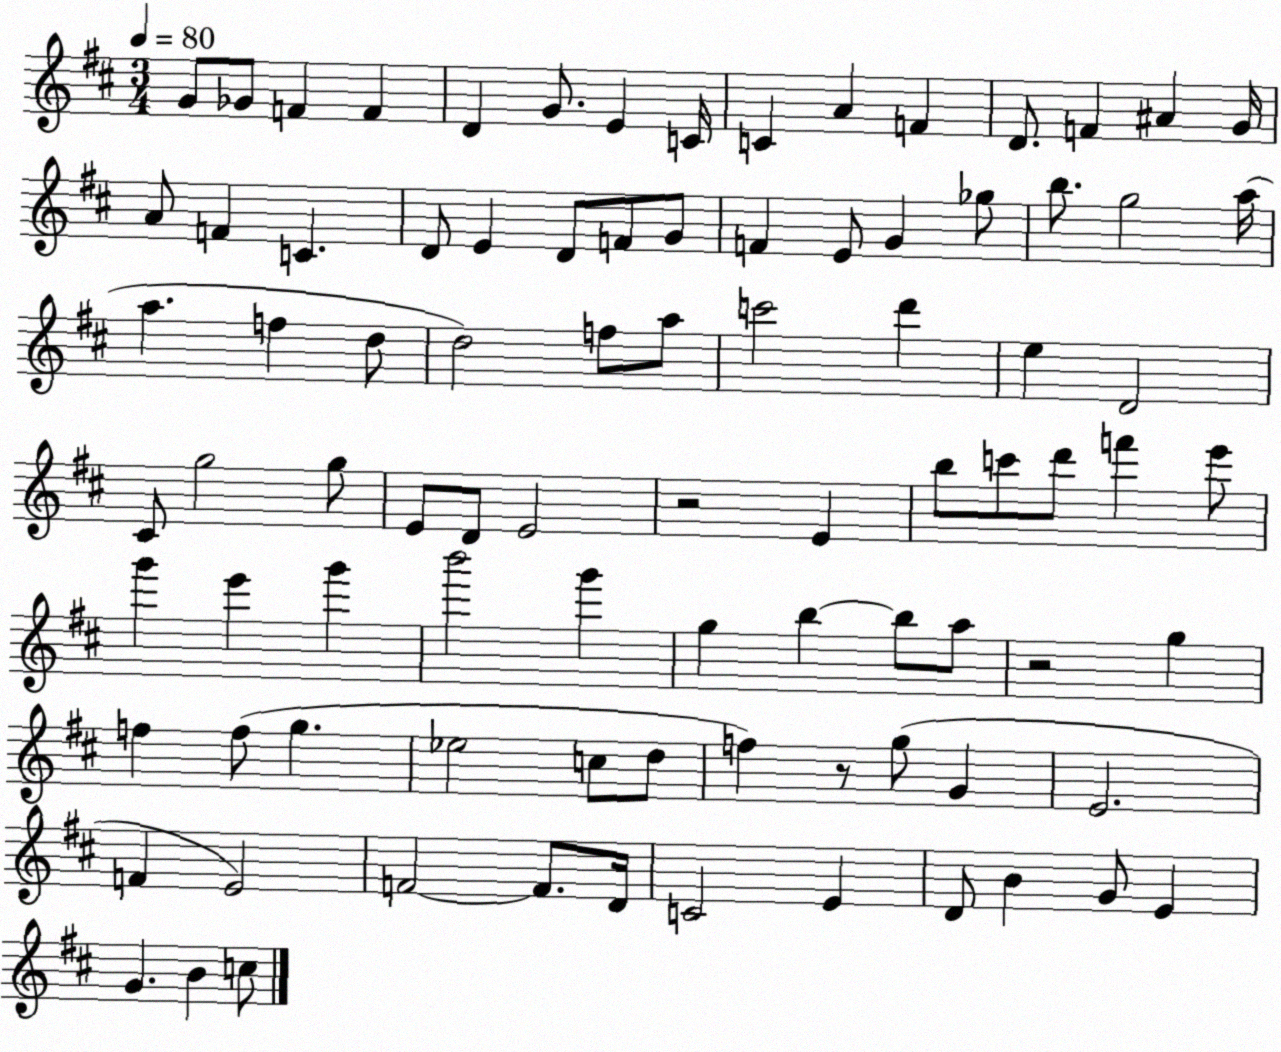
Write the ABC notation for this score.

X:1
T:
M:3/4
L:1/8
Q:1/4=80
K:D
G _G =F2 =F2 | D2 G3/2 E2 =C/2 | =C2 A2 =F2 | D3/2 =F2 ^A2 G/2 |
A =F2 =C3 | D E2 D =F G | =F2 E G2 _g | b3/2 g4 (a/2 |
a3 =f2 d | d4) =f a | =c'4 d'2 | e2 D4 |
C g4 g | E D E4 | z4 E2 | b =c' d' =f'2 e' |
g'2 e'2 g'2 | b'4 g'2 | g2 b2- b a | z4 g2 |
=f2 (=f g3 | _e4 =c d | =f2) z (g G2 | E6 |
=F2 E4) | =F4- =F3/2 D/2 | =C4 E2 | D B2 G E2 |
G3 B2 =c |]